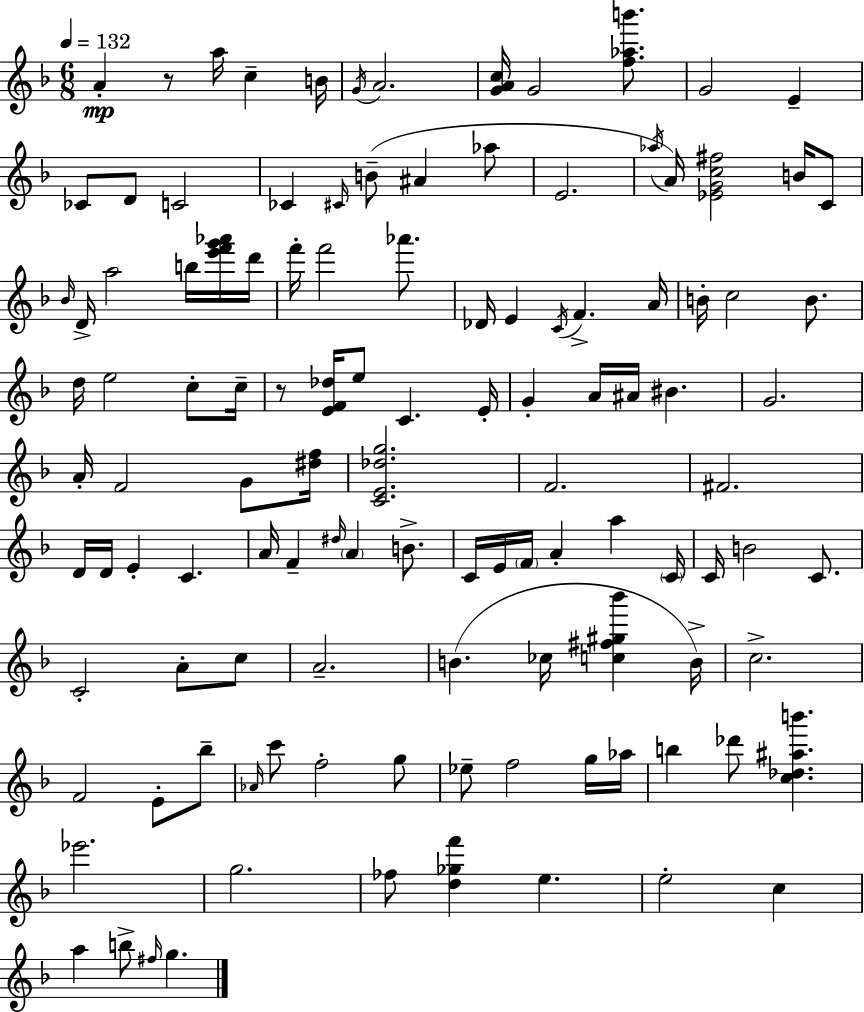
X:1
T:
M:6/8
L:1/8
Q:1/4=132
K:F
!mp!.A2 z a/2 !tenuto!c2 =B/2 | {/G/2} A6 | [GAc]/2 G4 [f_a=b']3/2 | G4 !tenuto!E2 |
_C D =C4 | _C2 {^C/2} (!tenuto!=B ^A2 _a | E6 | {/_a/2} =A/2) [_EGc^f]4 =B/2 C |
{B/2} !accent!D/2 a4 =b/2 [e'f'g'_a']/2 d'/2 | .f'/2 f'4 _a'3/2 | _D/2 E2 {/C/2} !accent!F3 A/2 | .=B/2 c4 =B3/2 |
d/2 e4 .c !tenuto!c/2 | z [EF_d]/2 e C3 .E/2 | .G2 A/2 ^A/2 ^B3 | G6 |
.A/2 F4 G [^df]/2 | [CE_dg]6 | F6 | ^F6 |
D/2 D/2 .E2 C3 | A/2 !tenuto!F2 {^d/2} A2 !accent!=B3/2 | C/2 E/2 F/2 .A2 a2 C/2 | C/2 =B4 C3/2 |
.C4 .A c | !tenuto!A6 | (=B3 _c/2 [=c^f^g_b']2 !accent!=B/2) | !accent!c6 |
F4 .E !tenuto!b | {_A/2} c' .f4 g | !tenuto!_e f4 g/2 _a/2 | =b2 _d' [c_d^a=b']3 |
_e'6 | g6 | _f [d_g=f']2 e3 | .e4 c2 |
a2 !accent!=b {^f/2} g3 |]